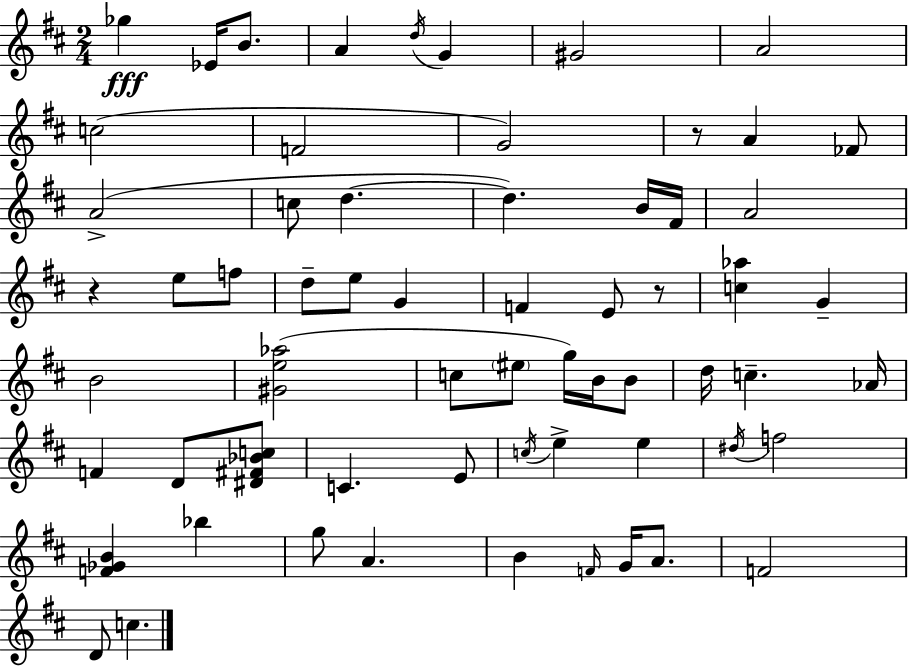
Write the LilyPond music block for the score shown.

{
  \clef treble
  \numericTimeSignature
  \time 2/4
  \key d \major
  ges''4\fff ees'16 b'8. | a'4 \acciaccatura { d''16 } g'4 | gis'2 | a'2 | \break c''2( | f'2 | g'2) | r8 a'4 fes'8 | \break a'2->( | c''8 d''4.~ | d''4.) b'16 fis'16 | a'2 | \break r4 e''8 f''8 | d''8-- e''8 g'4 | f'4 e'8 r8 | <c'' aes''>4 g'4-- | \break b'2 | <gis' e'' aes''>2( | c''8 \parenthesize eis''8 g''16) b'16 b'8 | d''16 c''4.-- aes'16 | \break f'4 d'8 <dis' fis' bes' c''>8 | c'4. e'8 | \acciaccatura { c''16 } e''4-> e''4 | \acciaccatura { dis''16 } f''2 | \break <f' ges' b'>4 bes''4 | g''8 a'4. | b'4 \grace { f'16 } g'16 a'8. | f'2 | \break d'8 c''4. | \bar "|."
}